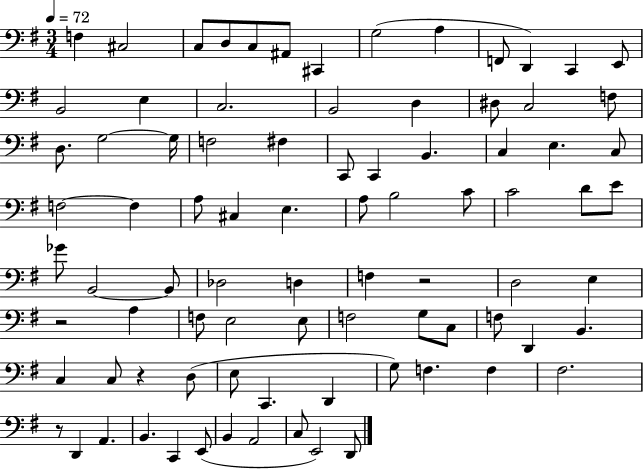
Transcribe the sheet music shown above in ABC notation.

X:1
T:
M:3/4
L:1/8
Q:1/4=72
K:G clef=bass
=F,2 ^C,4 | C, D, C, ^A,, ^C,,2 | (G,4 A,2 | =F,, D,,2) C,,2 E,, |
B,,4 E,2 | C,6 | B,,4 D,2 | ^D, C,4 =F, |
D,3/2 G,4- G,/2 | =F,4 ^F,2 | C,, C,,2 B,,3 | C,2 E,3 C, |
=F,4- =F,2 | A, ^C,2 E,3 | A, B,4 C | C4 D E |
_G B,,4- B,, | _D,4 =D,2 | =F,2 z4 | D,4 E,2 |
z4 A,2 | =F, E,4 E, | =F,4 G, C, | =F, D,,2 B,,3 |
C,2 C, z2 (D, | E, C,,3 D,,2 | G,) =F,3 =F,2 | F,6 |
z D,,2 A,,3 | B,,3 C,,2 (E,, | B,,2 A,,4 | C, E,,4) D,, |]